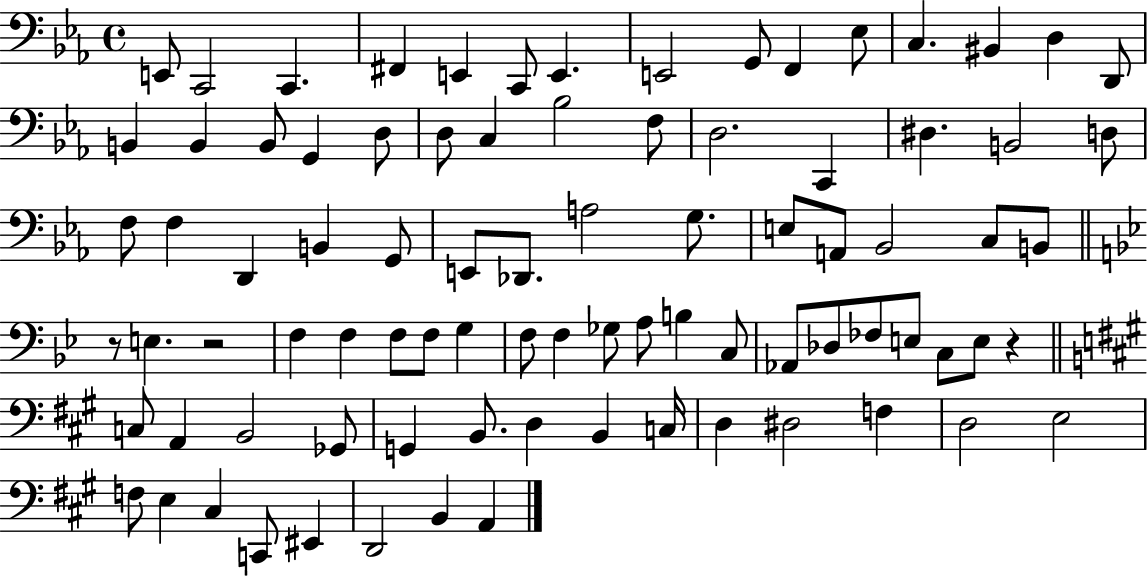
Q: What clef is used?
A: bass